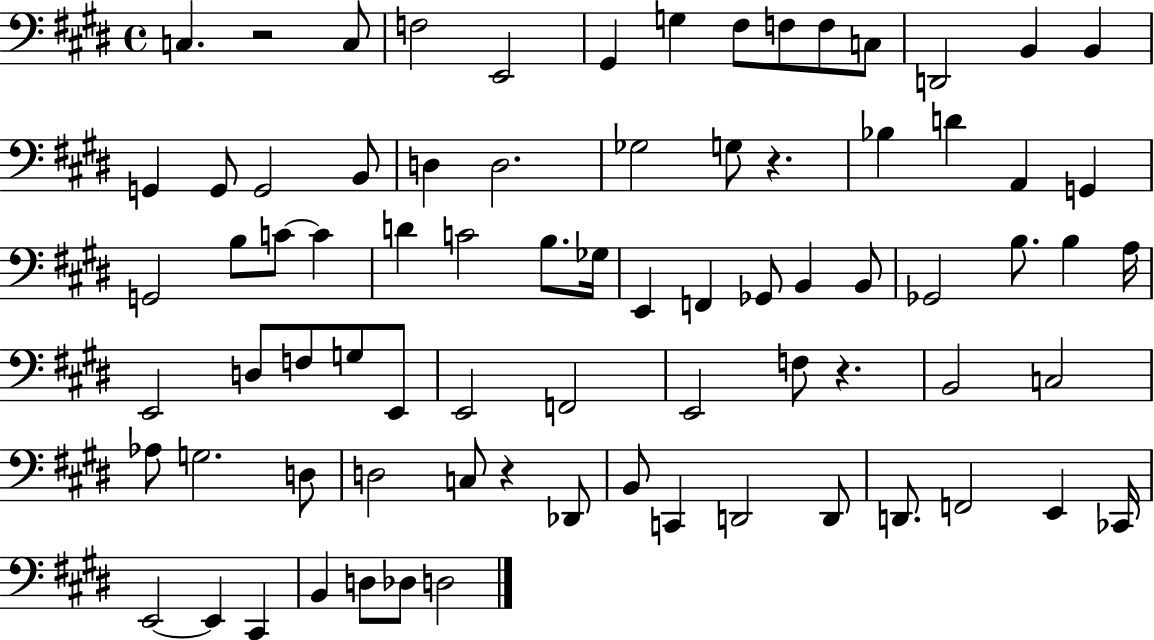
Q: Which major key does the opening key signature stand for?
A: E major